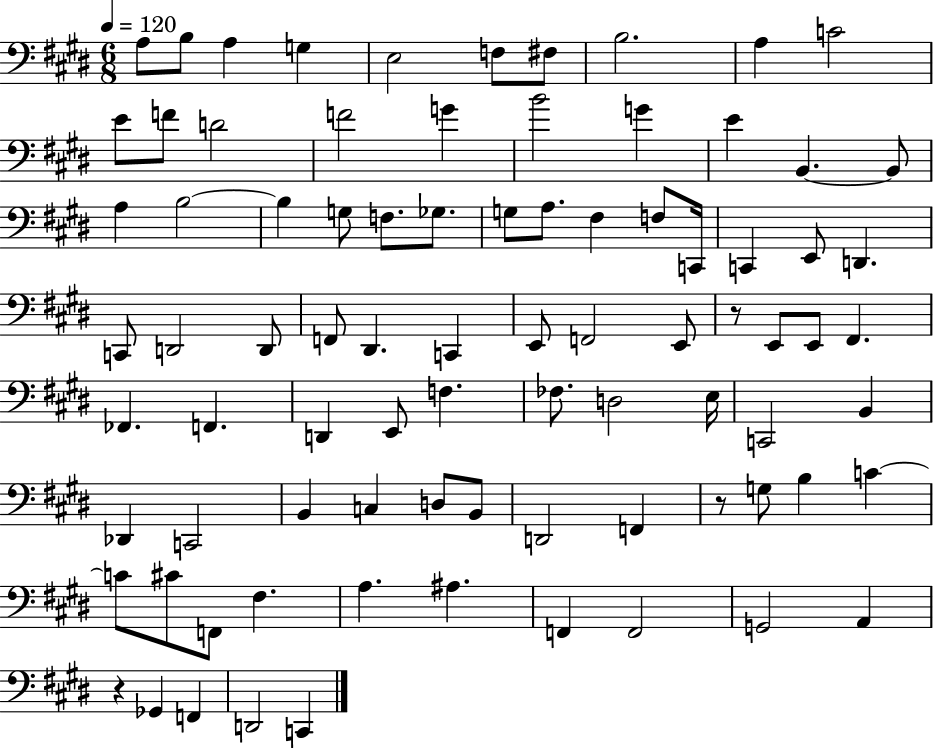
{
  \clef bass
  \numericTimeSignature
  \time 6/8
  \key e \major
  \tempo 4 = 120
  a8 b8 a4 g4 | e2 f8 fis8 | b2. | a4 c'2 | \break e'8 f'8 d'2 | f'2 g'4 | b'2 g'4 | e'4 b,4.~ b,8 | \break a4 b2~ | b4 g8 f8. ges8. | g8 a8. fis4 f8 c,16 | c,4 e,8 d,4. | \break c,8 d,2 d,8 | f,8 dis,4. c,4 | e,8 f,2 e,8 | r8 e,8 e,8 fis,4. | \break fes,4. f,4. | d,4 e,8 f4. | fes8. d2 e16 | c,2 b,4 | \break des,4 c,2 | b,4 c4 d8 b,8 | d,2 f,4 | r8 g8 b4 c'4~ | \break c'8 cis'8 f,8 fis4. | a4. ais4. | f,4 f,2 | g,2 a,4 | \break r4 ges,4 f,4 | d,2 c,4 | \bar "|."
}